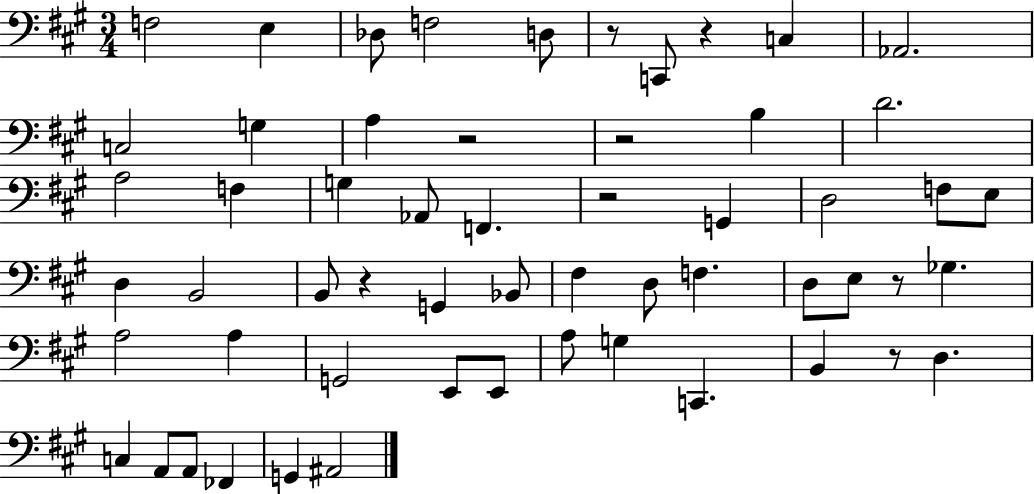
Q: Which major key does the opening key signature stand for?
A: A major